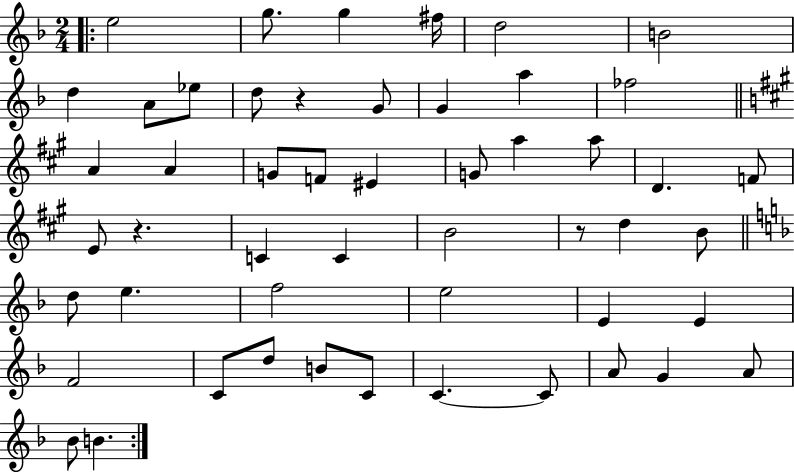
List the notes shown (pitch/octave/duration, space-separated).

E5/h G5/e. G5/q F#5/s D5/h B4/h D5/q A4/e Eb5/e D5/e R/q G4/e G4/q A5/q Fb5/h A4/q A4/q G4/e F4/e E#4/q G4/e A5/q A5/e D4/q. F4/e E4/e R/q. C4/q C4/q B4/h R/e D5/q B4/e D5/e E5/q. F5/h E5/h E4/q E4/q F4/h C4/e D5/e B4/e C4/e C4/q. C4/e A4/e G4/q A4/e Bb4/e B4/q.